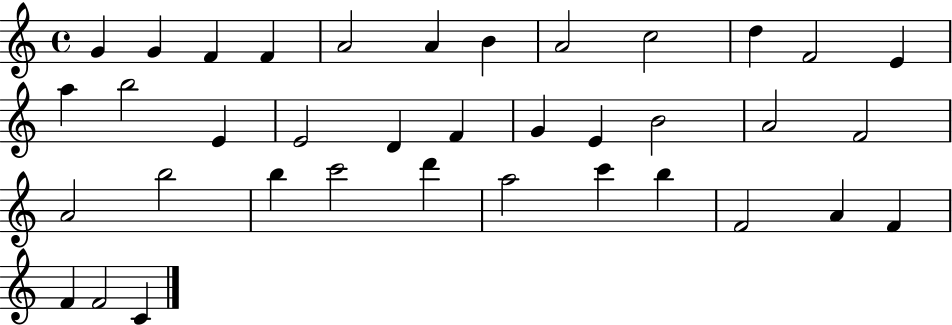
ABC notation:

X:1
T:
M:C
L:1/8
K:C
G2 G2 F2 F2 | A4 A2 B2 | A4 c4 | d2 F4 E2 |
a2 b4 E2 | E4 D2 F2 | G2 E2 B4 | A4 F4 |
A4 b4 | b2 c'4 d'2 | a4 c'2 b2 | F4 A2 F2 |
F2 F4 C2 |]